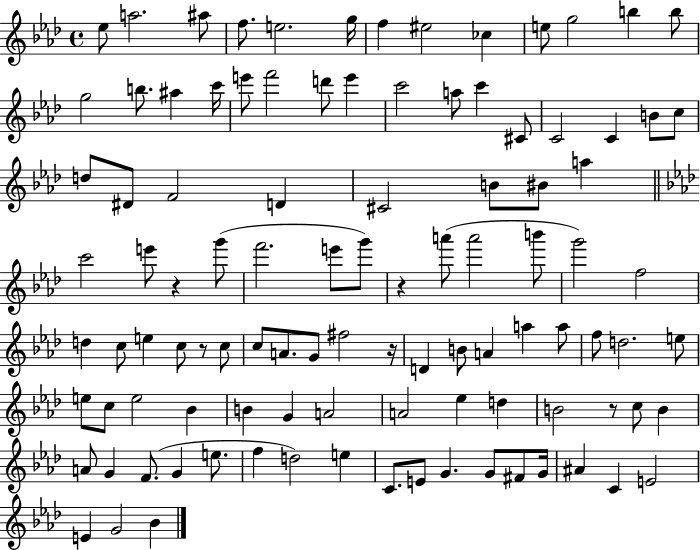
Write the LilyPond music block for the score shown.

{
  \clef treble
  \time 4/4
  \defaultTimeSignature
  \key aes \major
  ees''8 a''2. ais''8 | f''8. e''2. g''16 | f''4 eis''2 ces''4 | e''8 g''2 b''4 b''8 | \break g''2 b''8. ais''4 c'''16 | e'''8 f'''2 d'''8 e'''4 | c'''2 a''8 c'''4 cis'8 | c'2 c'4 b'8 c''8 | \break d''8 dis'8 f'2 d'4 | cis'2 b'8 bis'8 a''4 | \bar "||" \break \key f \minor c'''2 e'''8 r4 g'''8( | f'''2. e'''8 g'''8) | r4 a'''8( a'''2 b'''8 | g'''2) f''2 | \break d''4 c''8 e''4 c''8 r8 c''8 | c''8 a'8. g'8 fis''2 r16 | d'4 b'8 a'4 a''4 a''8 | f''8 d''2. e''8 | \break e''8 c''8 e''2 bes'4 | b'4 g'4 a'2 | a'2 ees''4 d''4 | b'2 r8 c''8 b'4 | \break a'8 g'4 f'8.( g'4 e''8. | f''4 d''2) e''4 | c'8. e'8 g'4. g'8 fis'8 g'16 | ais'4 c'4 e'2 | \break e'4 g'2 bes'4 | \bar "|."
}